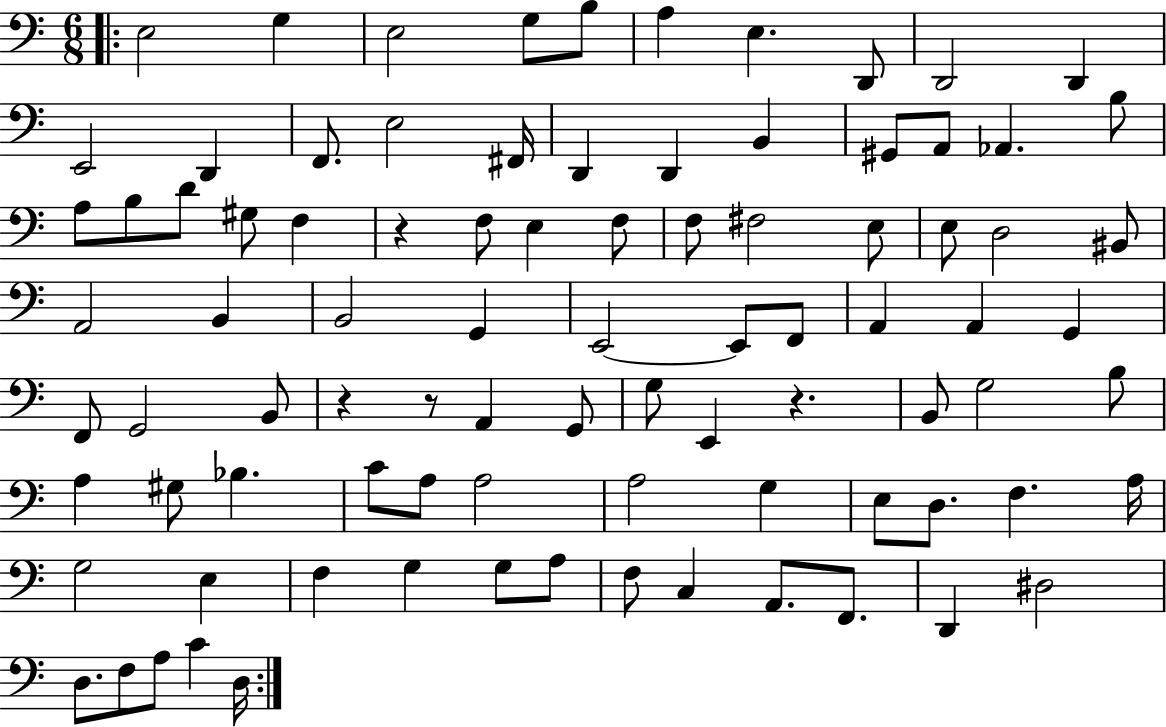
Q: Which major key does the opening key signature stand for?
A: C major